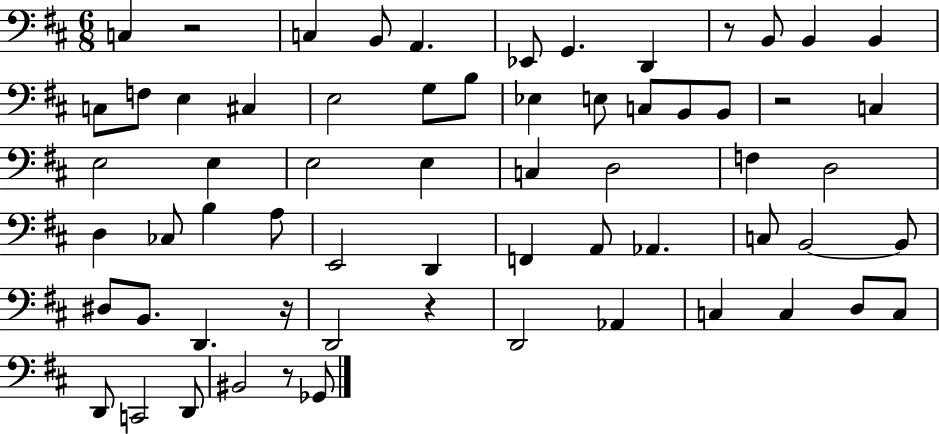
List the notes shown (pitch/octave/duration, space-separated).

C3/q R/h C3/q B2/e A2/q. Eb2/e G2/q. D2/q R/e B2/e B2/q B2/q C3/e F3/e E3/q C#3/q E3/h G3/e B3/e Eb3/q E3/e C3/e B2/e B2/e R/h C3/q E3/h E3/q E3/h E3/q C3/q D3/h F3/q D3/h D3/q Cb3/e B3/q A3/e E2/h D2/q F2/q A2/e Ab2/q. C3/e B2/h B2/e D#3/e B2/e. D2/q. R/s D2/h R/q D2/h Ab2/q C3/q C3/q D3/e C3/e D2/e C2/h D2/e B#2/h R/e Gb2/e